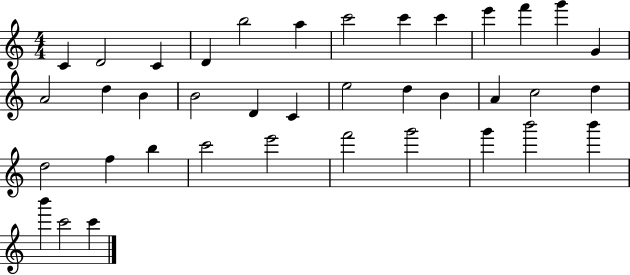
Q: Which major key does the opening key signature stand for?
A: C major